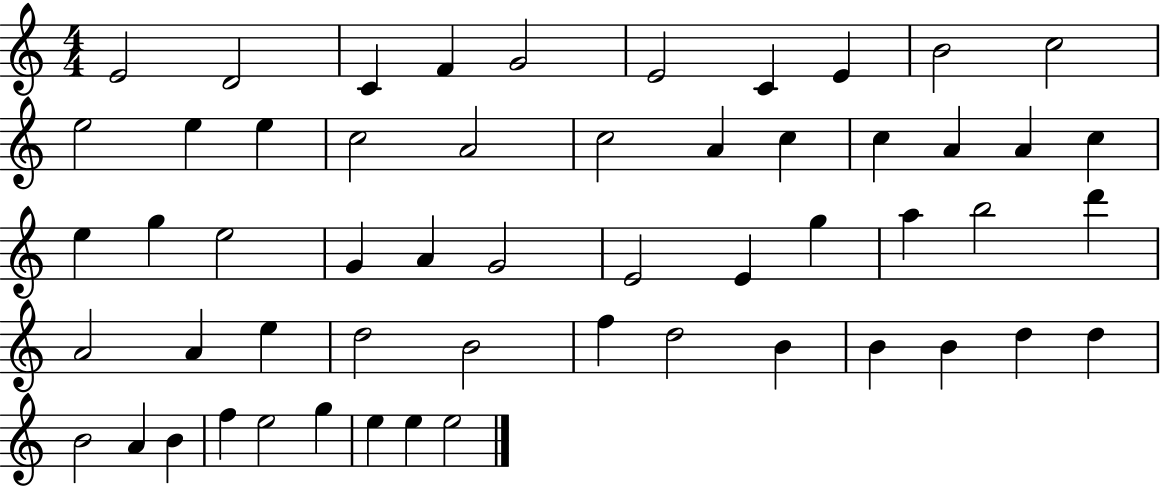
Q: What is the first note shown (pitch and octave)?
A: E4